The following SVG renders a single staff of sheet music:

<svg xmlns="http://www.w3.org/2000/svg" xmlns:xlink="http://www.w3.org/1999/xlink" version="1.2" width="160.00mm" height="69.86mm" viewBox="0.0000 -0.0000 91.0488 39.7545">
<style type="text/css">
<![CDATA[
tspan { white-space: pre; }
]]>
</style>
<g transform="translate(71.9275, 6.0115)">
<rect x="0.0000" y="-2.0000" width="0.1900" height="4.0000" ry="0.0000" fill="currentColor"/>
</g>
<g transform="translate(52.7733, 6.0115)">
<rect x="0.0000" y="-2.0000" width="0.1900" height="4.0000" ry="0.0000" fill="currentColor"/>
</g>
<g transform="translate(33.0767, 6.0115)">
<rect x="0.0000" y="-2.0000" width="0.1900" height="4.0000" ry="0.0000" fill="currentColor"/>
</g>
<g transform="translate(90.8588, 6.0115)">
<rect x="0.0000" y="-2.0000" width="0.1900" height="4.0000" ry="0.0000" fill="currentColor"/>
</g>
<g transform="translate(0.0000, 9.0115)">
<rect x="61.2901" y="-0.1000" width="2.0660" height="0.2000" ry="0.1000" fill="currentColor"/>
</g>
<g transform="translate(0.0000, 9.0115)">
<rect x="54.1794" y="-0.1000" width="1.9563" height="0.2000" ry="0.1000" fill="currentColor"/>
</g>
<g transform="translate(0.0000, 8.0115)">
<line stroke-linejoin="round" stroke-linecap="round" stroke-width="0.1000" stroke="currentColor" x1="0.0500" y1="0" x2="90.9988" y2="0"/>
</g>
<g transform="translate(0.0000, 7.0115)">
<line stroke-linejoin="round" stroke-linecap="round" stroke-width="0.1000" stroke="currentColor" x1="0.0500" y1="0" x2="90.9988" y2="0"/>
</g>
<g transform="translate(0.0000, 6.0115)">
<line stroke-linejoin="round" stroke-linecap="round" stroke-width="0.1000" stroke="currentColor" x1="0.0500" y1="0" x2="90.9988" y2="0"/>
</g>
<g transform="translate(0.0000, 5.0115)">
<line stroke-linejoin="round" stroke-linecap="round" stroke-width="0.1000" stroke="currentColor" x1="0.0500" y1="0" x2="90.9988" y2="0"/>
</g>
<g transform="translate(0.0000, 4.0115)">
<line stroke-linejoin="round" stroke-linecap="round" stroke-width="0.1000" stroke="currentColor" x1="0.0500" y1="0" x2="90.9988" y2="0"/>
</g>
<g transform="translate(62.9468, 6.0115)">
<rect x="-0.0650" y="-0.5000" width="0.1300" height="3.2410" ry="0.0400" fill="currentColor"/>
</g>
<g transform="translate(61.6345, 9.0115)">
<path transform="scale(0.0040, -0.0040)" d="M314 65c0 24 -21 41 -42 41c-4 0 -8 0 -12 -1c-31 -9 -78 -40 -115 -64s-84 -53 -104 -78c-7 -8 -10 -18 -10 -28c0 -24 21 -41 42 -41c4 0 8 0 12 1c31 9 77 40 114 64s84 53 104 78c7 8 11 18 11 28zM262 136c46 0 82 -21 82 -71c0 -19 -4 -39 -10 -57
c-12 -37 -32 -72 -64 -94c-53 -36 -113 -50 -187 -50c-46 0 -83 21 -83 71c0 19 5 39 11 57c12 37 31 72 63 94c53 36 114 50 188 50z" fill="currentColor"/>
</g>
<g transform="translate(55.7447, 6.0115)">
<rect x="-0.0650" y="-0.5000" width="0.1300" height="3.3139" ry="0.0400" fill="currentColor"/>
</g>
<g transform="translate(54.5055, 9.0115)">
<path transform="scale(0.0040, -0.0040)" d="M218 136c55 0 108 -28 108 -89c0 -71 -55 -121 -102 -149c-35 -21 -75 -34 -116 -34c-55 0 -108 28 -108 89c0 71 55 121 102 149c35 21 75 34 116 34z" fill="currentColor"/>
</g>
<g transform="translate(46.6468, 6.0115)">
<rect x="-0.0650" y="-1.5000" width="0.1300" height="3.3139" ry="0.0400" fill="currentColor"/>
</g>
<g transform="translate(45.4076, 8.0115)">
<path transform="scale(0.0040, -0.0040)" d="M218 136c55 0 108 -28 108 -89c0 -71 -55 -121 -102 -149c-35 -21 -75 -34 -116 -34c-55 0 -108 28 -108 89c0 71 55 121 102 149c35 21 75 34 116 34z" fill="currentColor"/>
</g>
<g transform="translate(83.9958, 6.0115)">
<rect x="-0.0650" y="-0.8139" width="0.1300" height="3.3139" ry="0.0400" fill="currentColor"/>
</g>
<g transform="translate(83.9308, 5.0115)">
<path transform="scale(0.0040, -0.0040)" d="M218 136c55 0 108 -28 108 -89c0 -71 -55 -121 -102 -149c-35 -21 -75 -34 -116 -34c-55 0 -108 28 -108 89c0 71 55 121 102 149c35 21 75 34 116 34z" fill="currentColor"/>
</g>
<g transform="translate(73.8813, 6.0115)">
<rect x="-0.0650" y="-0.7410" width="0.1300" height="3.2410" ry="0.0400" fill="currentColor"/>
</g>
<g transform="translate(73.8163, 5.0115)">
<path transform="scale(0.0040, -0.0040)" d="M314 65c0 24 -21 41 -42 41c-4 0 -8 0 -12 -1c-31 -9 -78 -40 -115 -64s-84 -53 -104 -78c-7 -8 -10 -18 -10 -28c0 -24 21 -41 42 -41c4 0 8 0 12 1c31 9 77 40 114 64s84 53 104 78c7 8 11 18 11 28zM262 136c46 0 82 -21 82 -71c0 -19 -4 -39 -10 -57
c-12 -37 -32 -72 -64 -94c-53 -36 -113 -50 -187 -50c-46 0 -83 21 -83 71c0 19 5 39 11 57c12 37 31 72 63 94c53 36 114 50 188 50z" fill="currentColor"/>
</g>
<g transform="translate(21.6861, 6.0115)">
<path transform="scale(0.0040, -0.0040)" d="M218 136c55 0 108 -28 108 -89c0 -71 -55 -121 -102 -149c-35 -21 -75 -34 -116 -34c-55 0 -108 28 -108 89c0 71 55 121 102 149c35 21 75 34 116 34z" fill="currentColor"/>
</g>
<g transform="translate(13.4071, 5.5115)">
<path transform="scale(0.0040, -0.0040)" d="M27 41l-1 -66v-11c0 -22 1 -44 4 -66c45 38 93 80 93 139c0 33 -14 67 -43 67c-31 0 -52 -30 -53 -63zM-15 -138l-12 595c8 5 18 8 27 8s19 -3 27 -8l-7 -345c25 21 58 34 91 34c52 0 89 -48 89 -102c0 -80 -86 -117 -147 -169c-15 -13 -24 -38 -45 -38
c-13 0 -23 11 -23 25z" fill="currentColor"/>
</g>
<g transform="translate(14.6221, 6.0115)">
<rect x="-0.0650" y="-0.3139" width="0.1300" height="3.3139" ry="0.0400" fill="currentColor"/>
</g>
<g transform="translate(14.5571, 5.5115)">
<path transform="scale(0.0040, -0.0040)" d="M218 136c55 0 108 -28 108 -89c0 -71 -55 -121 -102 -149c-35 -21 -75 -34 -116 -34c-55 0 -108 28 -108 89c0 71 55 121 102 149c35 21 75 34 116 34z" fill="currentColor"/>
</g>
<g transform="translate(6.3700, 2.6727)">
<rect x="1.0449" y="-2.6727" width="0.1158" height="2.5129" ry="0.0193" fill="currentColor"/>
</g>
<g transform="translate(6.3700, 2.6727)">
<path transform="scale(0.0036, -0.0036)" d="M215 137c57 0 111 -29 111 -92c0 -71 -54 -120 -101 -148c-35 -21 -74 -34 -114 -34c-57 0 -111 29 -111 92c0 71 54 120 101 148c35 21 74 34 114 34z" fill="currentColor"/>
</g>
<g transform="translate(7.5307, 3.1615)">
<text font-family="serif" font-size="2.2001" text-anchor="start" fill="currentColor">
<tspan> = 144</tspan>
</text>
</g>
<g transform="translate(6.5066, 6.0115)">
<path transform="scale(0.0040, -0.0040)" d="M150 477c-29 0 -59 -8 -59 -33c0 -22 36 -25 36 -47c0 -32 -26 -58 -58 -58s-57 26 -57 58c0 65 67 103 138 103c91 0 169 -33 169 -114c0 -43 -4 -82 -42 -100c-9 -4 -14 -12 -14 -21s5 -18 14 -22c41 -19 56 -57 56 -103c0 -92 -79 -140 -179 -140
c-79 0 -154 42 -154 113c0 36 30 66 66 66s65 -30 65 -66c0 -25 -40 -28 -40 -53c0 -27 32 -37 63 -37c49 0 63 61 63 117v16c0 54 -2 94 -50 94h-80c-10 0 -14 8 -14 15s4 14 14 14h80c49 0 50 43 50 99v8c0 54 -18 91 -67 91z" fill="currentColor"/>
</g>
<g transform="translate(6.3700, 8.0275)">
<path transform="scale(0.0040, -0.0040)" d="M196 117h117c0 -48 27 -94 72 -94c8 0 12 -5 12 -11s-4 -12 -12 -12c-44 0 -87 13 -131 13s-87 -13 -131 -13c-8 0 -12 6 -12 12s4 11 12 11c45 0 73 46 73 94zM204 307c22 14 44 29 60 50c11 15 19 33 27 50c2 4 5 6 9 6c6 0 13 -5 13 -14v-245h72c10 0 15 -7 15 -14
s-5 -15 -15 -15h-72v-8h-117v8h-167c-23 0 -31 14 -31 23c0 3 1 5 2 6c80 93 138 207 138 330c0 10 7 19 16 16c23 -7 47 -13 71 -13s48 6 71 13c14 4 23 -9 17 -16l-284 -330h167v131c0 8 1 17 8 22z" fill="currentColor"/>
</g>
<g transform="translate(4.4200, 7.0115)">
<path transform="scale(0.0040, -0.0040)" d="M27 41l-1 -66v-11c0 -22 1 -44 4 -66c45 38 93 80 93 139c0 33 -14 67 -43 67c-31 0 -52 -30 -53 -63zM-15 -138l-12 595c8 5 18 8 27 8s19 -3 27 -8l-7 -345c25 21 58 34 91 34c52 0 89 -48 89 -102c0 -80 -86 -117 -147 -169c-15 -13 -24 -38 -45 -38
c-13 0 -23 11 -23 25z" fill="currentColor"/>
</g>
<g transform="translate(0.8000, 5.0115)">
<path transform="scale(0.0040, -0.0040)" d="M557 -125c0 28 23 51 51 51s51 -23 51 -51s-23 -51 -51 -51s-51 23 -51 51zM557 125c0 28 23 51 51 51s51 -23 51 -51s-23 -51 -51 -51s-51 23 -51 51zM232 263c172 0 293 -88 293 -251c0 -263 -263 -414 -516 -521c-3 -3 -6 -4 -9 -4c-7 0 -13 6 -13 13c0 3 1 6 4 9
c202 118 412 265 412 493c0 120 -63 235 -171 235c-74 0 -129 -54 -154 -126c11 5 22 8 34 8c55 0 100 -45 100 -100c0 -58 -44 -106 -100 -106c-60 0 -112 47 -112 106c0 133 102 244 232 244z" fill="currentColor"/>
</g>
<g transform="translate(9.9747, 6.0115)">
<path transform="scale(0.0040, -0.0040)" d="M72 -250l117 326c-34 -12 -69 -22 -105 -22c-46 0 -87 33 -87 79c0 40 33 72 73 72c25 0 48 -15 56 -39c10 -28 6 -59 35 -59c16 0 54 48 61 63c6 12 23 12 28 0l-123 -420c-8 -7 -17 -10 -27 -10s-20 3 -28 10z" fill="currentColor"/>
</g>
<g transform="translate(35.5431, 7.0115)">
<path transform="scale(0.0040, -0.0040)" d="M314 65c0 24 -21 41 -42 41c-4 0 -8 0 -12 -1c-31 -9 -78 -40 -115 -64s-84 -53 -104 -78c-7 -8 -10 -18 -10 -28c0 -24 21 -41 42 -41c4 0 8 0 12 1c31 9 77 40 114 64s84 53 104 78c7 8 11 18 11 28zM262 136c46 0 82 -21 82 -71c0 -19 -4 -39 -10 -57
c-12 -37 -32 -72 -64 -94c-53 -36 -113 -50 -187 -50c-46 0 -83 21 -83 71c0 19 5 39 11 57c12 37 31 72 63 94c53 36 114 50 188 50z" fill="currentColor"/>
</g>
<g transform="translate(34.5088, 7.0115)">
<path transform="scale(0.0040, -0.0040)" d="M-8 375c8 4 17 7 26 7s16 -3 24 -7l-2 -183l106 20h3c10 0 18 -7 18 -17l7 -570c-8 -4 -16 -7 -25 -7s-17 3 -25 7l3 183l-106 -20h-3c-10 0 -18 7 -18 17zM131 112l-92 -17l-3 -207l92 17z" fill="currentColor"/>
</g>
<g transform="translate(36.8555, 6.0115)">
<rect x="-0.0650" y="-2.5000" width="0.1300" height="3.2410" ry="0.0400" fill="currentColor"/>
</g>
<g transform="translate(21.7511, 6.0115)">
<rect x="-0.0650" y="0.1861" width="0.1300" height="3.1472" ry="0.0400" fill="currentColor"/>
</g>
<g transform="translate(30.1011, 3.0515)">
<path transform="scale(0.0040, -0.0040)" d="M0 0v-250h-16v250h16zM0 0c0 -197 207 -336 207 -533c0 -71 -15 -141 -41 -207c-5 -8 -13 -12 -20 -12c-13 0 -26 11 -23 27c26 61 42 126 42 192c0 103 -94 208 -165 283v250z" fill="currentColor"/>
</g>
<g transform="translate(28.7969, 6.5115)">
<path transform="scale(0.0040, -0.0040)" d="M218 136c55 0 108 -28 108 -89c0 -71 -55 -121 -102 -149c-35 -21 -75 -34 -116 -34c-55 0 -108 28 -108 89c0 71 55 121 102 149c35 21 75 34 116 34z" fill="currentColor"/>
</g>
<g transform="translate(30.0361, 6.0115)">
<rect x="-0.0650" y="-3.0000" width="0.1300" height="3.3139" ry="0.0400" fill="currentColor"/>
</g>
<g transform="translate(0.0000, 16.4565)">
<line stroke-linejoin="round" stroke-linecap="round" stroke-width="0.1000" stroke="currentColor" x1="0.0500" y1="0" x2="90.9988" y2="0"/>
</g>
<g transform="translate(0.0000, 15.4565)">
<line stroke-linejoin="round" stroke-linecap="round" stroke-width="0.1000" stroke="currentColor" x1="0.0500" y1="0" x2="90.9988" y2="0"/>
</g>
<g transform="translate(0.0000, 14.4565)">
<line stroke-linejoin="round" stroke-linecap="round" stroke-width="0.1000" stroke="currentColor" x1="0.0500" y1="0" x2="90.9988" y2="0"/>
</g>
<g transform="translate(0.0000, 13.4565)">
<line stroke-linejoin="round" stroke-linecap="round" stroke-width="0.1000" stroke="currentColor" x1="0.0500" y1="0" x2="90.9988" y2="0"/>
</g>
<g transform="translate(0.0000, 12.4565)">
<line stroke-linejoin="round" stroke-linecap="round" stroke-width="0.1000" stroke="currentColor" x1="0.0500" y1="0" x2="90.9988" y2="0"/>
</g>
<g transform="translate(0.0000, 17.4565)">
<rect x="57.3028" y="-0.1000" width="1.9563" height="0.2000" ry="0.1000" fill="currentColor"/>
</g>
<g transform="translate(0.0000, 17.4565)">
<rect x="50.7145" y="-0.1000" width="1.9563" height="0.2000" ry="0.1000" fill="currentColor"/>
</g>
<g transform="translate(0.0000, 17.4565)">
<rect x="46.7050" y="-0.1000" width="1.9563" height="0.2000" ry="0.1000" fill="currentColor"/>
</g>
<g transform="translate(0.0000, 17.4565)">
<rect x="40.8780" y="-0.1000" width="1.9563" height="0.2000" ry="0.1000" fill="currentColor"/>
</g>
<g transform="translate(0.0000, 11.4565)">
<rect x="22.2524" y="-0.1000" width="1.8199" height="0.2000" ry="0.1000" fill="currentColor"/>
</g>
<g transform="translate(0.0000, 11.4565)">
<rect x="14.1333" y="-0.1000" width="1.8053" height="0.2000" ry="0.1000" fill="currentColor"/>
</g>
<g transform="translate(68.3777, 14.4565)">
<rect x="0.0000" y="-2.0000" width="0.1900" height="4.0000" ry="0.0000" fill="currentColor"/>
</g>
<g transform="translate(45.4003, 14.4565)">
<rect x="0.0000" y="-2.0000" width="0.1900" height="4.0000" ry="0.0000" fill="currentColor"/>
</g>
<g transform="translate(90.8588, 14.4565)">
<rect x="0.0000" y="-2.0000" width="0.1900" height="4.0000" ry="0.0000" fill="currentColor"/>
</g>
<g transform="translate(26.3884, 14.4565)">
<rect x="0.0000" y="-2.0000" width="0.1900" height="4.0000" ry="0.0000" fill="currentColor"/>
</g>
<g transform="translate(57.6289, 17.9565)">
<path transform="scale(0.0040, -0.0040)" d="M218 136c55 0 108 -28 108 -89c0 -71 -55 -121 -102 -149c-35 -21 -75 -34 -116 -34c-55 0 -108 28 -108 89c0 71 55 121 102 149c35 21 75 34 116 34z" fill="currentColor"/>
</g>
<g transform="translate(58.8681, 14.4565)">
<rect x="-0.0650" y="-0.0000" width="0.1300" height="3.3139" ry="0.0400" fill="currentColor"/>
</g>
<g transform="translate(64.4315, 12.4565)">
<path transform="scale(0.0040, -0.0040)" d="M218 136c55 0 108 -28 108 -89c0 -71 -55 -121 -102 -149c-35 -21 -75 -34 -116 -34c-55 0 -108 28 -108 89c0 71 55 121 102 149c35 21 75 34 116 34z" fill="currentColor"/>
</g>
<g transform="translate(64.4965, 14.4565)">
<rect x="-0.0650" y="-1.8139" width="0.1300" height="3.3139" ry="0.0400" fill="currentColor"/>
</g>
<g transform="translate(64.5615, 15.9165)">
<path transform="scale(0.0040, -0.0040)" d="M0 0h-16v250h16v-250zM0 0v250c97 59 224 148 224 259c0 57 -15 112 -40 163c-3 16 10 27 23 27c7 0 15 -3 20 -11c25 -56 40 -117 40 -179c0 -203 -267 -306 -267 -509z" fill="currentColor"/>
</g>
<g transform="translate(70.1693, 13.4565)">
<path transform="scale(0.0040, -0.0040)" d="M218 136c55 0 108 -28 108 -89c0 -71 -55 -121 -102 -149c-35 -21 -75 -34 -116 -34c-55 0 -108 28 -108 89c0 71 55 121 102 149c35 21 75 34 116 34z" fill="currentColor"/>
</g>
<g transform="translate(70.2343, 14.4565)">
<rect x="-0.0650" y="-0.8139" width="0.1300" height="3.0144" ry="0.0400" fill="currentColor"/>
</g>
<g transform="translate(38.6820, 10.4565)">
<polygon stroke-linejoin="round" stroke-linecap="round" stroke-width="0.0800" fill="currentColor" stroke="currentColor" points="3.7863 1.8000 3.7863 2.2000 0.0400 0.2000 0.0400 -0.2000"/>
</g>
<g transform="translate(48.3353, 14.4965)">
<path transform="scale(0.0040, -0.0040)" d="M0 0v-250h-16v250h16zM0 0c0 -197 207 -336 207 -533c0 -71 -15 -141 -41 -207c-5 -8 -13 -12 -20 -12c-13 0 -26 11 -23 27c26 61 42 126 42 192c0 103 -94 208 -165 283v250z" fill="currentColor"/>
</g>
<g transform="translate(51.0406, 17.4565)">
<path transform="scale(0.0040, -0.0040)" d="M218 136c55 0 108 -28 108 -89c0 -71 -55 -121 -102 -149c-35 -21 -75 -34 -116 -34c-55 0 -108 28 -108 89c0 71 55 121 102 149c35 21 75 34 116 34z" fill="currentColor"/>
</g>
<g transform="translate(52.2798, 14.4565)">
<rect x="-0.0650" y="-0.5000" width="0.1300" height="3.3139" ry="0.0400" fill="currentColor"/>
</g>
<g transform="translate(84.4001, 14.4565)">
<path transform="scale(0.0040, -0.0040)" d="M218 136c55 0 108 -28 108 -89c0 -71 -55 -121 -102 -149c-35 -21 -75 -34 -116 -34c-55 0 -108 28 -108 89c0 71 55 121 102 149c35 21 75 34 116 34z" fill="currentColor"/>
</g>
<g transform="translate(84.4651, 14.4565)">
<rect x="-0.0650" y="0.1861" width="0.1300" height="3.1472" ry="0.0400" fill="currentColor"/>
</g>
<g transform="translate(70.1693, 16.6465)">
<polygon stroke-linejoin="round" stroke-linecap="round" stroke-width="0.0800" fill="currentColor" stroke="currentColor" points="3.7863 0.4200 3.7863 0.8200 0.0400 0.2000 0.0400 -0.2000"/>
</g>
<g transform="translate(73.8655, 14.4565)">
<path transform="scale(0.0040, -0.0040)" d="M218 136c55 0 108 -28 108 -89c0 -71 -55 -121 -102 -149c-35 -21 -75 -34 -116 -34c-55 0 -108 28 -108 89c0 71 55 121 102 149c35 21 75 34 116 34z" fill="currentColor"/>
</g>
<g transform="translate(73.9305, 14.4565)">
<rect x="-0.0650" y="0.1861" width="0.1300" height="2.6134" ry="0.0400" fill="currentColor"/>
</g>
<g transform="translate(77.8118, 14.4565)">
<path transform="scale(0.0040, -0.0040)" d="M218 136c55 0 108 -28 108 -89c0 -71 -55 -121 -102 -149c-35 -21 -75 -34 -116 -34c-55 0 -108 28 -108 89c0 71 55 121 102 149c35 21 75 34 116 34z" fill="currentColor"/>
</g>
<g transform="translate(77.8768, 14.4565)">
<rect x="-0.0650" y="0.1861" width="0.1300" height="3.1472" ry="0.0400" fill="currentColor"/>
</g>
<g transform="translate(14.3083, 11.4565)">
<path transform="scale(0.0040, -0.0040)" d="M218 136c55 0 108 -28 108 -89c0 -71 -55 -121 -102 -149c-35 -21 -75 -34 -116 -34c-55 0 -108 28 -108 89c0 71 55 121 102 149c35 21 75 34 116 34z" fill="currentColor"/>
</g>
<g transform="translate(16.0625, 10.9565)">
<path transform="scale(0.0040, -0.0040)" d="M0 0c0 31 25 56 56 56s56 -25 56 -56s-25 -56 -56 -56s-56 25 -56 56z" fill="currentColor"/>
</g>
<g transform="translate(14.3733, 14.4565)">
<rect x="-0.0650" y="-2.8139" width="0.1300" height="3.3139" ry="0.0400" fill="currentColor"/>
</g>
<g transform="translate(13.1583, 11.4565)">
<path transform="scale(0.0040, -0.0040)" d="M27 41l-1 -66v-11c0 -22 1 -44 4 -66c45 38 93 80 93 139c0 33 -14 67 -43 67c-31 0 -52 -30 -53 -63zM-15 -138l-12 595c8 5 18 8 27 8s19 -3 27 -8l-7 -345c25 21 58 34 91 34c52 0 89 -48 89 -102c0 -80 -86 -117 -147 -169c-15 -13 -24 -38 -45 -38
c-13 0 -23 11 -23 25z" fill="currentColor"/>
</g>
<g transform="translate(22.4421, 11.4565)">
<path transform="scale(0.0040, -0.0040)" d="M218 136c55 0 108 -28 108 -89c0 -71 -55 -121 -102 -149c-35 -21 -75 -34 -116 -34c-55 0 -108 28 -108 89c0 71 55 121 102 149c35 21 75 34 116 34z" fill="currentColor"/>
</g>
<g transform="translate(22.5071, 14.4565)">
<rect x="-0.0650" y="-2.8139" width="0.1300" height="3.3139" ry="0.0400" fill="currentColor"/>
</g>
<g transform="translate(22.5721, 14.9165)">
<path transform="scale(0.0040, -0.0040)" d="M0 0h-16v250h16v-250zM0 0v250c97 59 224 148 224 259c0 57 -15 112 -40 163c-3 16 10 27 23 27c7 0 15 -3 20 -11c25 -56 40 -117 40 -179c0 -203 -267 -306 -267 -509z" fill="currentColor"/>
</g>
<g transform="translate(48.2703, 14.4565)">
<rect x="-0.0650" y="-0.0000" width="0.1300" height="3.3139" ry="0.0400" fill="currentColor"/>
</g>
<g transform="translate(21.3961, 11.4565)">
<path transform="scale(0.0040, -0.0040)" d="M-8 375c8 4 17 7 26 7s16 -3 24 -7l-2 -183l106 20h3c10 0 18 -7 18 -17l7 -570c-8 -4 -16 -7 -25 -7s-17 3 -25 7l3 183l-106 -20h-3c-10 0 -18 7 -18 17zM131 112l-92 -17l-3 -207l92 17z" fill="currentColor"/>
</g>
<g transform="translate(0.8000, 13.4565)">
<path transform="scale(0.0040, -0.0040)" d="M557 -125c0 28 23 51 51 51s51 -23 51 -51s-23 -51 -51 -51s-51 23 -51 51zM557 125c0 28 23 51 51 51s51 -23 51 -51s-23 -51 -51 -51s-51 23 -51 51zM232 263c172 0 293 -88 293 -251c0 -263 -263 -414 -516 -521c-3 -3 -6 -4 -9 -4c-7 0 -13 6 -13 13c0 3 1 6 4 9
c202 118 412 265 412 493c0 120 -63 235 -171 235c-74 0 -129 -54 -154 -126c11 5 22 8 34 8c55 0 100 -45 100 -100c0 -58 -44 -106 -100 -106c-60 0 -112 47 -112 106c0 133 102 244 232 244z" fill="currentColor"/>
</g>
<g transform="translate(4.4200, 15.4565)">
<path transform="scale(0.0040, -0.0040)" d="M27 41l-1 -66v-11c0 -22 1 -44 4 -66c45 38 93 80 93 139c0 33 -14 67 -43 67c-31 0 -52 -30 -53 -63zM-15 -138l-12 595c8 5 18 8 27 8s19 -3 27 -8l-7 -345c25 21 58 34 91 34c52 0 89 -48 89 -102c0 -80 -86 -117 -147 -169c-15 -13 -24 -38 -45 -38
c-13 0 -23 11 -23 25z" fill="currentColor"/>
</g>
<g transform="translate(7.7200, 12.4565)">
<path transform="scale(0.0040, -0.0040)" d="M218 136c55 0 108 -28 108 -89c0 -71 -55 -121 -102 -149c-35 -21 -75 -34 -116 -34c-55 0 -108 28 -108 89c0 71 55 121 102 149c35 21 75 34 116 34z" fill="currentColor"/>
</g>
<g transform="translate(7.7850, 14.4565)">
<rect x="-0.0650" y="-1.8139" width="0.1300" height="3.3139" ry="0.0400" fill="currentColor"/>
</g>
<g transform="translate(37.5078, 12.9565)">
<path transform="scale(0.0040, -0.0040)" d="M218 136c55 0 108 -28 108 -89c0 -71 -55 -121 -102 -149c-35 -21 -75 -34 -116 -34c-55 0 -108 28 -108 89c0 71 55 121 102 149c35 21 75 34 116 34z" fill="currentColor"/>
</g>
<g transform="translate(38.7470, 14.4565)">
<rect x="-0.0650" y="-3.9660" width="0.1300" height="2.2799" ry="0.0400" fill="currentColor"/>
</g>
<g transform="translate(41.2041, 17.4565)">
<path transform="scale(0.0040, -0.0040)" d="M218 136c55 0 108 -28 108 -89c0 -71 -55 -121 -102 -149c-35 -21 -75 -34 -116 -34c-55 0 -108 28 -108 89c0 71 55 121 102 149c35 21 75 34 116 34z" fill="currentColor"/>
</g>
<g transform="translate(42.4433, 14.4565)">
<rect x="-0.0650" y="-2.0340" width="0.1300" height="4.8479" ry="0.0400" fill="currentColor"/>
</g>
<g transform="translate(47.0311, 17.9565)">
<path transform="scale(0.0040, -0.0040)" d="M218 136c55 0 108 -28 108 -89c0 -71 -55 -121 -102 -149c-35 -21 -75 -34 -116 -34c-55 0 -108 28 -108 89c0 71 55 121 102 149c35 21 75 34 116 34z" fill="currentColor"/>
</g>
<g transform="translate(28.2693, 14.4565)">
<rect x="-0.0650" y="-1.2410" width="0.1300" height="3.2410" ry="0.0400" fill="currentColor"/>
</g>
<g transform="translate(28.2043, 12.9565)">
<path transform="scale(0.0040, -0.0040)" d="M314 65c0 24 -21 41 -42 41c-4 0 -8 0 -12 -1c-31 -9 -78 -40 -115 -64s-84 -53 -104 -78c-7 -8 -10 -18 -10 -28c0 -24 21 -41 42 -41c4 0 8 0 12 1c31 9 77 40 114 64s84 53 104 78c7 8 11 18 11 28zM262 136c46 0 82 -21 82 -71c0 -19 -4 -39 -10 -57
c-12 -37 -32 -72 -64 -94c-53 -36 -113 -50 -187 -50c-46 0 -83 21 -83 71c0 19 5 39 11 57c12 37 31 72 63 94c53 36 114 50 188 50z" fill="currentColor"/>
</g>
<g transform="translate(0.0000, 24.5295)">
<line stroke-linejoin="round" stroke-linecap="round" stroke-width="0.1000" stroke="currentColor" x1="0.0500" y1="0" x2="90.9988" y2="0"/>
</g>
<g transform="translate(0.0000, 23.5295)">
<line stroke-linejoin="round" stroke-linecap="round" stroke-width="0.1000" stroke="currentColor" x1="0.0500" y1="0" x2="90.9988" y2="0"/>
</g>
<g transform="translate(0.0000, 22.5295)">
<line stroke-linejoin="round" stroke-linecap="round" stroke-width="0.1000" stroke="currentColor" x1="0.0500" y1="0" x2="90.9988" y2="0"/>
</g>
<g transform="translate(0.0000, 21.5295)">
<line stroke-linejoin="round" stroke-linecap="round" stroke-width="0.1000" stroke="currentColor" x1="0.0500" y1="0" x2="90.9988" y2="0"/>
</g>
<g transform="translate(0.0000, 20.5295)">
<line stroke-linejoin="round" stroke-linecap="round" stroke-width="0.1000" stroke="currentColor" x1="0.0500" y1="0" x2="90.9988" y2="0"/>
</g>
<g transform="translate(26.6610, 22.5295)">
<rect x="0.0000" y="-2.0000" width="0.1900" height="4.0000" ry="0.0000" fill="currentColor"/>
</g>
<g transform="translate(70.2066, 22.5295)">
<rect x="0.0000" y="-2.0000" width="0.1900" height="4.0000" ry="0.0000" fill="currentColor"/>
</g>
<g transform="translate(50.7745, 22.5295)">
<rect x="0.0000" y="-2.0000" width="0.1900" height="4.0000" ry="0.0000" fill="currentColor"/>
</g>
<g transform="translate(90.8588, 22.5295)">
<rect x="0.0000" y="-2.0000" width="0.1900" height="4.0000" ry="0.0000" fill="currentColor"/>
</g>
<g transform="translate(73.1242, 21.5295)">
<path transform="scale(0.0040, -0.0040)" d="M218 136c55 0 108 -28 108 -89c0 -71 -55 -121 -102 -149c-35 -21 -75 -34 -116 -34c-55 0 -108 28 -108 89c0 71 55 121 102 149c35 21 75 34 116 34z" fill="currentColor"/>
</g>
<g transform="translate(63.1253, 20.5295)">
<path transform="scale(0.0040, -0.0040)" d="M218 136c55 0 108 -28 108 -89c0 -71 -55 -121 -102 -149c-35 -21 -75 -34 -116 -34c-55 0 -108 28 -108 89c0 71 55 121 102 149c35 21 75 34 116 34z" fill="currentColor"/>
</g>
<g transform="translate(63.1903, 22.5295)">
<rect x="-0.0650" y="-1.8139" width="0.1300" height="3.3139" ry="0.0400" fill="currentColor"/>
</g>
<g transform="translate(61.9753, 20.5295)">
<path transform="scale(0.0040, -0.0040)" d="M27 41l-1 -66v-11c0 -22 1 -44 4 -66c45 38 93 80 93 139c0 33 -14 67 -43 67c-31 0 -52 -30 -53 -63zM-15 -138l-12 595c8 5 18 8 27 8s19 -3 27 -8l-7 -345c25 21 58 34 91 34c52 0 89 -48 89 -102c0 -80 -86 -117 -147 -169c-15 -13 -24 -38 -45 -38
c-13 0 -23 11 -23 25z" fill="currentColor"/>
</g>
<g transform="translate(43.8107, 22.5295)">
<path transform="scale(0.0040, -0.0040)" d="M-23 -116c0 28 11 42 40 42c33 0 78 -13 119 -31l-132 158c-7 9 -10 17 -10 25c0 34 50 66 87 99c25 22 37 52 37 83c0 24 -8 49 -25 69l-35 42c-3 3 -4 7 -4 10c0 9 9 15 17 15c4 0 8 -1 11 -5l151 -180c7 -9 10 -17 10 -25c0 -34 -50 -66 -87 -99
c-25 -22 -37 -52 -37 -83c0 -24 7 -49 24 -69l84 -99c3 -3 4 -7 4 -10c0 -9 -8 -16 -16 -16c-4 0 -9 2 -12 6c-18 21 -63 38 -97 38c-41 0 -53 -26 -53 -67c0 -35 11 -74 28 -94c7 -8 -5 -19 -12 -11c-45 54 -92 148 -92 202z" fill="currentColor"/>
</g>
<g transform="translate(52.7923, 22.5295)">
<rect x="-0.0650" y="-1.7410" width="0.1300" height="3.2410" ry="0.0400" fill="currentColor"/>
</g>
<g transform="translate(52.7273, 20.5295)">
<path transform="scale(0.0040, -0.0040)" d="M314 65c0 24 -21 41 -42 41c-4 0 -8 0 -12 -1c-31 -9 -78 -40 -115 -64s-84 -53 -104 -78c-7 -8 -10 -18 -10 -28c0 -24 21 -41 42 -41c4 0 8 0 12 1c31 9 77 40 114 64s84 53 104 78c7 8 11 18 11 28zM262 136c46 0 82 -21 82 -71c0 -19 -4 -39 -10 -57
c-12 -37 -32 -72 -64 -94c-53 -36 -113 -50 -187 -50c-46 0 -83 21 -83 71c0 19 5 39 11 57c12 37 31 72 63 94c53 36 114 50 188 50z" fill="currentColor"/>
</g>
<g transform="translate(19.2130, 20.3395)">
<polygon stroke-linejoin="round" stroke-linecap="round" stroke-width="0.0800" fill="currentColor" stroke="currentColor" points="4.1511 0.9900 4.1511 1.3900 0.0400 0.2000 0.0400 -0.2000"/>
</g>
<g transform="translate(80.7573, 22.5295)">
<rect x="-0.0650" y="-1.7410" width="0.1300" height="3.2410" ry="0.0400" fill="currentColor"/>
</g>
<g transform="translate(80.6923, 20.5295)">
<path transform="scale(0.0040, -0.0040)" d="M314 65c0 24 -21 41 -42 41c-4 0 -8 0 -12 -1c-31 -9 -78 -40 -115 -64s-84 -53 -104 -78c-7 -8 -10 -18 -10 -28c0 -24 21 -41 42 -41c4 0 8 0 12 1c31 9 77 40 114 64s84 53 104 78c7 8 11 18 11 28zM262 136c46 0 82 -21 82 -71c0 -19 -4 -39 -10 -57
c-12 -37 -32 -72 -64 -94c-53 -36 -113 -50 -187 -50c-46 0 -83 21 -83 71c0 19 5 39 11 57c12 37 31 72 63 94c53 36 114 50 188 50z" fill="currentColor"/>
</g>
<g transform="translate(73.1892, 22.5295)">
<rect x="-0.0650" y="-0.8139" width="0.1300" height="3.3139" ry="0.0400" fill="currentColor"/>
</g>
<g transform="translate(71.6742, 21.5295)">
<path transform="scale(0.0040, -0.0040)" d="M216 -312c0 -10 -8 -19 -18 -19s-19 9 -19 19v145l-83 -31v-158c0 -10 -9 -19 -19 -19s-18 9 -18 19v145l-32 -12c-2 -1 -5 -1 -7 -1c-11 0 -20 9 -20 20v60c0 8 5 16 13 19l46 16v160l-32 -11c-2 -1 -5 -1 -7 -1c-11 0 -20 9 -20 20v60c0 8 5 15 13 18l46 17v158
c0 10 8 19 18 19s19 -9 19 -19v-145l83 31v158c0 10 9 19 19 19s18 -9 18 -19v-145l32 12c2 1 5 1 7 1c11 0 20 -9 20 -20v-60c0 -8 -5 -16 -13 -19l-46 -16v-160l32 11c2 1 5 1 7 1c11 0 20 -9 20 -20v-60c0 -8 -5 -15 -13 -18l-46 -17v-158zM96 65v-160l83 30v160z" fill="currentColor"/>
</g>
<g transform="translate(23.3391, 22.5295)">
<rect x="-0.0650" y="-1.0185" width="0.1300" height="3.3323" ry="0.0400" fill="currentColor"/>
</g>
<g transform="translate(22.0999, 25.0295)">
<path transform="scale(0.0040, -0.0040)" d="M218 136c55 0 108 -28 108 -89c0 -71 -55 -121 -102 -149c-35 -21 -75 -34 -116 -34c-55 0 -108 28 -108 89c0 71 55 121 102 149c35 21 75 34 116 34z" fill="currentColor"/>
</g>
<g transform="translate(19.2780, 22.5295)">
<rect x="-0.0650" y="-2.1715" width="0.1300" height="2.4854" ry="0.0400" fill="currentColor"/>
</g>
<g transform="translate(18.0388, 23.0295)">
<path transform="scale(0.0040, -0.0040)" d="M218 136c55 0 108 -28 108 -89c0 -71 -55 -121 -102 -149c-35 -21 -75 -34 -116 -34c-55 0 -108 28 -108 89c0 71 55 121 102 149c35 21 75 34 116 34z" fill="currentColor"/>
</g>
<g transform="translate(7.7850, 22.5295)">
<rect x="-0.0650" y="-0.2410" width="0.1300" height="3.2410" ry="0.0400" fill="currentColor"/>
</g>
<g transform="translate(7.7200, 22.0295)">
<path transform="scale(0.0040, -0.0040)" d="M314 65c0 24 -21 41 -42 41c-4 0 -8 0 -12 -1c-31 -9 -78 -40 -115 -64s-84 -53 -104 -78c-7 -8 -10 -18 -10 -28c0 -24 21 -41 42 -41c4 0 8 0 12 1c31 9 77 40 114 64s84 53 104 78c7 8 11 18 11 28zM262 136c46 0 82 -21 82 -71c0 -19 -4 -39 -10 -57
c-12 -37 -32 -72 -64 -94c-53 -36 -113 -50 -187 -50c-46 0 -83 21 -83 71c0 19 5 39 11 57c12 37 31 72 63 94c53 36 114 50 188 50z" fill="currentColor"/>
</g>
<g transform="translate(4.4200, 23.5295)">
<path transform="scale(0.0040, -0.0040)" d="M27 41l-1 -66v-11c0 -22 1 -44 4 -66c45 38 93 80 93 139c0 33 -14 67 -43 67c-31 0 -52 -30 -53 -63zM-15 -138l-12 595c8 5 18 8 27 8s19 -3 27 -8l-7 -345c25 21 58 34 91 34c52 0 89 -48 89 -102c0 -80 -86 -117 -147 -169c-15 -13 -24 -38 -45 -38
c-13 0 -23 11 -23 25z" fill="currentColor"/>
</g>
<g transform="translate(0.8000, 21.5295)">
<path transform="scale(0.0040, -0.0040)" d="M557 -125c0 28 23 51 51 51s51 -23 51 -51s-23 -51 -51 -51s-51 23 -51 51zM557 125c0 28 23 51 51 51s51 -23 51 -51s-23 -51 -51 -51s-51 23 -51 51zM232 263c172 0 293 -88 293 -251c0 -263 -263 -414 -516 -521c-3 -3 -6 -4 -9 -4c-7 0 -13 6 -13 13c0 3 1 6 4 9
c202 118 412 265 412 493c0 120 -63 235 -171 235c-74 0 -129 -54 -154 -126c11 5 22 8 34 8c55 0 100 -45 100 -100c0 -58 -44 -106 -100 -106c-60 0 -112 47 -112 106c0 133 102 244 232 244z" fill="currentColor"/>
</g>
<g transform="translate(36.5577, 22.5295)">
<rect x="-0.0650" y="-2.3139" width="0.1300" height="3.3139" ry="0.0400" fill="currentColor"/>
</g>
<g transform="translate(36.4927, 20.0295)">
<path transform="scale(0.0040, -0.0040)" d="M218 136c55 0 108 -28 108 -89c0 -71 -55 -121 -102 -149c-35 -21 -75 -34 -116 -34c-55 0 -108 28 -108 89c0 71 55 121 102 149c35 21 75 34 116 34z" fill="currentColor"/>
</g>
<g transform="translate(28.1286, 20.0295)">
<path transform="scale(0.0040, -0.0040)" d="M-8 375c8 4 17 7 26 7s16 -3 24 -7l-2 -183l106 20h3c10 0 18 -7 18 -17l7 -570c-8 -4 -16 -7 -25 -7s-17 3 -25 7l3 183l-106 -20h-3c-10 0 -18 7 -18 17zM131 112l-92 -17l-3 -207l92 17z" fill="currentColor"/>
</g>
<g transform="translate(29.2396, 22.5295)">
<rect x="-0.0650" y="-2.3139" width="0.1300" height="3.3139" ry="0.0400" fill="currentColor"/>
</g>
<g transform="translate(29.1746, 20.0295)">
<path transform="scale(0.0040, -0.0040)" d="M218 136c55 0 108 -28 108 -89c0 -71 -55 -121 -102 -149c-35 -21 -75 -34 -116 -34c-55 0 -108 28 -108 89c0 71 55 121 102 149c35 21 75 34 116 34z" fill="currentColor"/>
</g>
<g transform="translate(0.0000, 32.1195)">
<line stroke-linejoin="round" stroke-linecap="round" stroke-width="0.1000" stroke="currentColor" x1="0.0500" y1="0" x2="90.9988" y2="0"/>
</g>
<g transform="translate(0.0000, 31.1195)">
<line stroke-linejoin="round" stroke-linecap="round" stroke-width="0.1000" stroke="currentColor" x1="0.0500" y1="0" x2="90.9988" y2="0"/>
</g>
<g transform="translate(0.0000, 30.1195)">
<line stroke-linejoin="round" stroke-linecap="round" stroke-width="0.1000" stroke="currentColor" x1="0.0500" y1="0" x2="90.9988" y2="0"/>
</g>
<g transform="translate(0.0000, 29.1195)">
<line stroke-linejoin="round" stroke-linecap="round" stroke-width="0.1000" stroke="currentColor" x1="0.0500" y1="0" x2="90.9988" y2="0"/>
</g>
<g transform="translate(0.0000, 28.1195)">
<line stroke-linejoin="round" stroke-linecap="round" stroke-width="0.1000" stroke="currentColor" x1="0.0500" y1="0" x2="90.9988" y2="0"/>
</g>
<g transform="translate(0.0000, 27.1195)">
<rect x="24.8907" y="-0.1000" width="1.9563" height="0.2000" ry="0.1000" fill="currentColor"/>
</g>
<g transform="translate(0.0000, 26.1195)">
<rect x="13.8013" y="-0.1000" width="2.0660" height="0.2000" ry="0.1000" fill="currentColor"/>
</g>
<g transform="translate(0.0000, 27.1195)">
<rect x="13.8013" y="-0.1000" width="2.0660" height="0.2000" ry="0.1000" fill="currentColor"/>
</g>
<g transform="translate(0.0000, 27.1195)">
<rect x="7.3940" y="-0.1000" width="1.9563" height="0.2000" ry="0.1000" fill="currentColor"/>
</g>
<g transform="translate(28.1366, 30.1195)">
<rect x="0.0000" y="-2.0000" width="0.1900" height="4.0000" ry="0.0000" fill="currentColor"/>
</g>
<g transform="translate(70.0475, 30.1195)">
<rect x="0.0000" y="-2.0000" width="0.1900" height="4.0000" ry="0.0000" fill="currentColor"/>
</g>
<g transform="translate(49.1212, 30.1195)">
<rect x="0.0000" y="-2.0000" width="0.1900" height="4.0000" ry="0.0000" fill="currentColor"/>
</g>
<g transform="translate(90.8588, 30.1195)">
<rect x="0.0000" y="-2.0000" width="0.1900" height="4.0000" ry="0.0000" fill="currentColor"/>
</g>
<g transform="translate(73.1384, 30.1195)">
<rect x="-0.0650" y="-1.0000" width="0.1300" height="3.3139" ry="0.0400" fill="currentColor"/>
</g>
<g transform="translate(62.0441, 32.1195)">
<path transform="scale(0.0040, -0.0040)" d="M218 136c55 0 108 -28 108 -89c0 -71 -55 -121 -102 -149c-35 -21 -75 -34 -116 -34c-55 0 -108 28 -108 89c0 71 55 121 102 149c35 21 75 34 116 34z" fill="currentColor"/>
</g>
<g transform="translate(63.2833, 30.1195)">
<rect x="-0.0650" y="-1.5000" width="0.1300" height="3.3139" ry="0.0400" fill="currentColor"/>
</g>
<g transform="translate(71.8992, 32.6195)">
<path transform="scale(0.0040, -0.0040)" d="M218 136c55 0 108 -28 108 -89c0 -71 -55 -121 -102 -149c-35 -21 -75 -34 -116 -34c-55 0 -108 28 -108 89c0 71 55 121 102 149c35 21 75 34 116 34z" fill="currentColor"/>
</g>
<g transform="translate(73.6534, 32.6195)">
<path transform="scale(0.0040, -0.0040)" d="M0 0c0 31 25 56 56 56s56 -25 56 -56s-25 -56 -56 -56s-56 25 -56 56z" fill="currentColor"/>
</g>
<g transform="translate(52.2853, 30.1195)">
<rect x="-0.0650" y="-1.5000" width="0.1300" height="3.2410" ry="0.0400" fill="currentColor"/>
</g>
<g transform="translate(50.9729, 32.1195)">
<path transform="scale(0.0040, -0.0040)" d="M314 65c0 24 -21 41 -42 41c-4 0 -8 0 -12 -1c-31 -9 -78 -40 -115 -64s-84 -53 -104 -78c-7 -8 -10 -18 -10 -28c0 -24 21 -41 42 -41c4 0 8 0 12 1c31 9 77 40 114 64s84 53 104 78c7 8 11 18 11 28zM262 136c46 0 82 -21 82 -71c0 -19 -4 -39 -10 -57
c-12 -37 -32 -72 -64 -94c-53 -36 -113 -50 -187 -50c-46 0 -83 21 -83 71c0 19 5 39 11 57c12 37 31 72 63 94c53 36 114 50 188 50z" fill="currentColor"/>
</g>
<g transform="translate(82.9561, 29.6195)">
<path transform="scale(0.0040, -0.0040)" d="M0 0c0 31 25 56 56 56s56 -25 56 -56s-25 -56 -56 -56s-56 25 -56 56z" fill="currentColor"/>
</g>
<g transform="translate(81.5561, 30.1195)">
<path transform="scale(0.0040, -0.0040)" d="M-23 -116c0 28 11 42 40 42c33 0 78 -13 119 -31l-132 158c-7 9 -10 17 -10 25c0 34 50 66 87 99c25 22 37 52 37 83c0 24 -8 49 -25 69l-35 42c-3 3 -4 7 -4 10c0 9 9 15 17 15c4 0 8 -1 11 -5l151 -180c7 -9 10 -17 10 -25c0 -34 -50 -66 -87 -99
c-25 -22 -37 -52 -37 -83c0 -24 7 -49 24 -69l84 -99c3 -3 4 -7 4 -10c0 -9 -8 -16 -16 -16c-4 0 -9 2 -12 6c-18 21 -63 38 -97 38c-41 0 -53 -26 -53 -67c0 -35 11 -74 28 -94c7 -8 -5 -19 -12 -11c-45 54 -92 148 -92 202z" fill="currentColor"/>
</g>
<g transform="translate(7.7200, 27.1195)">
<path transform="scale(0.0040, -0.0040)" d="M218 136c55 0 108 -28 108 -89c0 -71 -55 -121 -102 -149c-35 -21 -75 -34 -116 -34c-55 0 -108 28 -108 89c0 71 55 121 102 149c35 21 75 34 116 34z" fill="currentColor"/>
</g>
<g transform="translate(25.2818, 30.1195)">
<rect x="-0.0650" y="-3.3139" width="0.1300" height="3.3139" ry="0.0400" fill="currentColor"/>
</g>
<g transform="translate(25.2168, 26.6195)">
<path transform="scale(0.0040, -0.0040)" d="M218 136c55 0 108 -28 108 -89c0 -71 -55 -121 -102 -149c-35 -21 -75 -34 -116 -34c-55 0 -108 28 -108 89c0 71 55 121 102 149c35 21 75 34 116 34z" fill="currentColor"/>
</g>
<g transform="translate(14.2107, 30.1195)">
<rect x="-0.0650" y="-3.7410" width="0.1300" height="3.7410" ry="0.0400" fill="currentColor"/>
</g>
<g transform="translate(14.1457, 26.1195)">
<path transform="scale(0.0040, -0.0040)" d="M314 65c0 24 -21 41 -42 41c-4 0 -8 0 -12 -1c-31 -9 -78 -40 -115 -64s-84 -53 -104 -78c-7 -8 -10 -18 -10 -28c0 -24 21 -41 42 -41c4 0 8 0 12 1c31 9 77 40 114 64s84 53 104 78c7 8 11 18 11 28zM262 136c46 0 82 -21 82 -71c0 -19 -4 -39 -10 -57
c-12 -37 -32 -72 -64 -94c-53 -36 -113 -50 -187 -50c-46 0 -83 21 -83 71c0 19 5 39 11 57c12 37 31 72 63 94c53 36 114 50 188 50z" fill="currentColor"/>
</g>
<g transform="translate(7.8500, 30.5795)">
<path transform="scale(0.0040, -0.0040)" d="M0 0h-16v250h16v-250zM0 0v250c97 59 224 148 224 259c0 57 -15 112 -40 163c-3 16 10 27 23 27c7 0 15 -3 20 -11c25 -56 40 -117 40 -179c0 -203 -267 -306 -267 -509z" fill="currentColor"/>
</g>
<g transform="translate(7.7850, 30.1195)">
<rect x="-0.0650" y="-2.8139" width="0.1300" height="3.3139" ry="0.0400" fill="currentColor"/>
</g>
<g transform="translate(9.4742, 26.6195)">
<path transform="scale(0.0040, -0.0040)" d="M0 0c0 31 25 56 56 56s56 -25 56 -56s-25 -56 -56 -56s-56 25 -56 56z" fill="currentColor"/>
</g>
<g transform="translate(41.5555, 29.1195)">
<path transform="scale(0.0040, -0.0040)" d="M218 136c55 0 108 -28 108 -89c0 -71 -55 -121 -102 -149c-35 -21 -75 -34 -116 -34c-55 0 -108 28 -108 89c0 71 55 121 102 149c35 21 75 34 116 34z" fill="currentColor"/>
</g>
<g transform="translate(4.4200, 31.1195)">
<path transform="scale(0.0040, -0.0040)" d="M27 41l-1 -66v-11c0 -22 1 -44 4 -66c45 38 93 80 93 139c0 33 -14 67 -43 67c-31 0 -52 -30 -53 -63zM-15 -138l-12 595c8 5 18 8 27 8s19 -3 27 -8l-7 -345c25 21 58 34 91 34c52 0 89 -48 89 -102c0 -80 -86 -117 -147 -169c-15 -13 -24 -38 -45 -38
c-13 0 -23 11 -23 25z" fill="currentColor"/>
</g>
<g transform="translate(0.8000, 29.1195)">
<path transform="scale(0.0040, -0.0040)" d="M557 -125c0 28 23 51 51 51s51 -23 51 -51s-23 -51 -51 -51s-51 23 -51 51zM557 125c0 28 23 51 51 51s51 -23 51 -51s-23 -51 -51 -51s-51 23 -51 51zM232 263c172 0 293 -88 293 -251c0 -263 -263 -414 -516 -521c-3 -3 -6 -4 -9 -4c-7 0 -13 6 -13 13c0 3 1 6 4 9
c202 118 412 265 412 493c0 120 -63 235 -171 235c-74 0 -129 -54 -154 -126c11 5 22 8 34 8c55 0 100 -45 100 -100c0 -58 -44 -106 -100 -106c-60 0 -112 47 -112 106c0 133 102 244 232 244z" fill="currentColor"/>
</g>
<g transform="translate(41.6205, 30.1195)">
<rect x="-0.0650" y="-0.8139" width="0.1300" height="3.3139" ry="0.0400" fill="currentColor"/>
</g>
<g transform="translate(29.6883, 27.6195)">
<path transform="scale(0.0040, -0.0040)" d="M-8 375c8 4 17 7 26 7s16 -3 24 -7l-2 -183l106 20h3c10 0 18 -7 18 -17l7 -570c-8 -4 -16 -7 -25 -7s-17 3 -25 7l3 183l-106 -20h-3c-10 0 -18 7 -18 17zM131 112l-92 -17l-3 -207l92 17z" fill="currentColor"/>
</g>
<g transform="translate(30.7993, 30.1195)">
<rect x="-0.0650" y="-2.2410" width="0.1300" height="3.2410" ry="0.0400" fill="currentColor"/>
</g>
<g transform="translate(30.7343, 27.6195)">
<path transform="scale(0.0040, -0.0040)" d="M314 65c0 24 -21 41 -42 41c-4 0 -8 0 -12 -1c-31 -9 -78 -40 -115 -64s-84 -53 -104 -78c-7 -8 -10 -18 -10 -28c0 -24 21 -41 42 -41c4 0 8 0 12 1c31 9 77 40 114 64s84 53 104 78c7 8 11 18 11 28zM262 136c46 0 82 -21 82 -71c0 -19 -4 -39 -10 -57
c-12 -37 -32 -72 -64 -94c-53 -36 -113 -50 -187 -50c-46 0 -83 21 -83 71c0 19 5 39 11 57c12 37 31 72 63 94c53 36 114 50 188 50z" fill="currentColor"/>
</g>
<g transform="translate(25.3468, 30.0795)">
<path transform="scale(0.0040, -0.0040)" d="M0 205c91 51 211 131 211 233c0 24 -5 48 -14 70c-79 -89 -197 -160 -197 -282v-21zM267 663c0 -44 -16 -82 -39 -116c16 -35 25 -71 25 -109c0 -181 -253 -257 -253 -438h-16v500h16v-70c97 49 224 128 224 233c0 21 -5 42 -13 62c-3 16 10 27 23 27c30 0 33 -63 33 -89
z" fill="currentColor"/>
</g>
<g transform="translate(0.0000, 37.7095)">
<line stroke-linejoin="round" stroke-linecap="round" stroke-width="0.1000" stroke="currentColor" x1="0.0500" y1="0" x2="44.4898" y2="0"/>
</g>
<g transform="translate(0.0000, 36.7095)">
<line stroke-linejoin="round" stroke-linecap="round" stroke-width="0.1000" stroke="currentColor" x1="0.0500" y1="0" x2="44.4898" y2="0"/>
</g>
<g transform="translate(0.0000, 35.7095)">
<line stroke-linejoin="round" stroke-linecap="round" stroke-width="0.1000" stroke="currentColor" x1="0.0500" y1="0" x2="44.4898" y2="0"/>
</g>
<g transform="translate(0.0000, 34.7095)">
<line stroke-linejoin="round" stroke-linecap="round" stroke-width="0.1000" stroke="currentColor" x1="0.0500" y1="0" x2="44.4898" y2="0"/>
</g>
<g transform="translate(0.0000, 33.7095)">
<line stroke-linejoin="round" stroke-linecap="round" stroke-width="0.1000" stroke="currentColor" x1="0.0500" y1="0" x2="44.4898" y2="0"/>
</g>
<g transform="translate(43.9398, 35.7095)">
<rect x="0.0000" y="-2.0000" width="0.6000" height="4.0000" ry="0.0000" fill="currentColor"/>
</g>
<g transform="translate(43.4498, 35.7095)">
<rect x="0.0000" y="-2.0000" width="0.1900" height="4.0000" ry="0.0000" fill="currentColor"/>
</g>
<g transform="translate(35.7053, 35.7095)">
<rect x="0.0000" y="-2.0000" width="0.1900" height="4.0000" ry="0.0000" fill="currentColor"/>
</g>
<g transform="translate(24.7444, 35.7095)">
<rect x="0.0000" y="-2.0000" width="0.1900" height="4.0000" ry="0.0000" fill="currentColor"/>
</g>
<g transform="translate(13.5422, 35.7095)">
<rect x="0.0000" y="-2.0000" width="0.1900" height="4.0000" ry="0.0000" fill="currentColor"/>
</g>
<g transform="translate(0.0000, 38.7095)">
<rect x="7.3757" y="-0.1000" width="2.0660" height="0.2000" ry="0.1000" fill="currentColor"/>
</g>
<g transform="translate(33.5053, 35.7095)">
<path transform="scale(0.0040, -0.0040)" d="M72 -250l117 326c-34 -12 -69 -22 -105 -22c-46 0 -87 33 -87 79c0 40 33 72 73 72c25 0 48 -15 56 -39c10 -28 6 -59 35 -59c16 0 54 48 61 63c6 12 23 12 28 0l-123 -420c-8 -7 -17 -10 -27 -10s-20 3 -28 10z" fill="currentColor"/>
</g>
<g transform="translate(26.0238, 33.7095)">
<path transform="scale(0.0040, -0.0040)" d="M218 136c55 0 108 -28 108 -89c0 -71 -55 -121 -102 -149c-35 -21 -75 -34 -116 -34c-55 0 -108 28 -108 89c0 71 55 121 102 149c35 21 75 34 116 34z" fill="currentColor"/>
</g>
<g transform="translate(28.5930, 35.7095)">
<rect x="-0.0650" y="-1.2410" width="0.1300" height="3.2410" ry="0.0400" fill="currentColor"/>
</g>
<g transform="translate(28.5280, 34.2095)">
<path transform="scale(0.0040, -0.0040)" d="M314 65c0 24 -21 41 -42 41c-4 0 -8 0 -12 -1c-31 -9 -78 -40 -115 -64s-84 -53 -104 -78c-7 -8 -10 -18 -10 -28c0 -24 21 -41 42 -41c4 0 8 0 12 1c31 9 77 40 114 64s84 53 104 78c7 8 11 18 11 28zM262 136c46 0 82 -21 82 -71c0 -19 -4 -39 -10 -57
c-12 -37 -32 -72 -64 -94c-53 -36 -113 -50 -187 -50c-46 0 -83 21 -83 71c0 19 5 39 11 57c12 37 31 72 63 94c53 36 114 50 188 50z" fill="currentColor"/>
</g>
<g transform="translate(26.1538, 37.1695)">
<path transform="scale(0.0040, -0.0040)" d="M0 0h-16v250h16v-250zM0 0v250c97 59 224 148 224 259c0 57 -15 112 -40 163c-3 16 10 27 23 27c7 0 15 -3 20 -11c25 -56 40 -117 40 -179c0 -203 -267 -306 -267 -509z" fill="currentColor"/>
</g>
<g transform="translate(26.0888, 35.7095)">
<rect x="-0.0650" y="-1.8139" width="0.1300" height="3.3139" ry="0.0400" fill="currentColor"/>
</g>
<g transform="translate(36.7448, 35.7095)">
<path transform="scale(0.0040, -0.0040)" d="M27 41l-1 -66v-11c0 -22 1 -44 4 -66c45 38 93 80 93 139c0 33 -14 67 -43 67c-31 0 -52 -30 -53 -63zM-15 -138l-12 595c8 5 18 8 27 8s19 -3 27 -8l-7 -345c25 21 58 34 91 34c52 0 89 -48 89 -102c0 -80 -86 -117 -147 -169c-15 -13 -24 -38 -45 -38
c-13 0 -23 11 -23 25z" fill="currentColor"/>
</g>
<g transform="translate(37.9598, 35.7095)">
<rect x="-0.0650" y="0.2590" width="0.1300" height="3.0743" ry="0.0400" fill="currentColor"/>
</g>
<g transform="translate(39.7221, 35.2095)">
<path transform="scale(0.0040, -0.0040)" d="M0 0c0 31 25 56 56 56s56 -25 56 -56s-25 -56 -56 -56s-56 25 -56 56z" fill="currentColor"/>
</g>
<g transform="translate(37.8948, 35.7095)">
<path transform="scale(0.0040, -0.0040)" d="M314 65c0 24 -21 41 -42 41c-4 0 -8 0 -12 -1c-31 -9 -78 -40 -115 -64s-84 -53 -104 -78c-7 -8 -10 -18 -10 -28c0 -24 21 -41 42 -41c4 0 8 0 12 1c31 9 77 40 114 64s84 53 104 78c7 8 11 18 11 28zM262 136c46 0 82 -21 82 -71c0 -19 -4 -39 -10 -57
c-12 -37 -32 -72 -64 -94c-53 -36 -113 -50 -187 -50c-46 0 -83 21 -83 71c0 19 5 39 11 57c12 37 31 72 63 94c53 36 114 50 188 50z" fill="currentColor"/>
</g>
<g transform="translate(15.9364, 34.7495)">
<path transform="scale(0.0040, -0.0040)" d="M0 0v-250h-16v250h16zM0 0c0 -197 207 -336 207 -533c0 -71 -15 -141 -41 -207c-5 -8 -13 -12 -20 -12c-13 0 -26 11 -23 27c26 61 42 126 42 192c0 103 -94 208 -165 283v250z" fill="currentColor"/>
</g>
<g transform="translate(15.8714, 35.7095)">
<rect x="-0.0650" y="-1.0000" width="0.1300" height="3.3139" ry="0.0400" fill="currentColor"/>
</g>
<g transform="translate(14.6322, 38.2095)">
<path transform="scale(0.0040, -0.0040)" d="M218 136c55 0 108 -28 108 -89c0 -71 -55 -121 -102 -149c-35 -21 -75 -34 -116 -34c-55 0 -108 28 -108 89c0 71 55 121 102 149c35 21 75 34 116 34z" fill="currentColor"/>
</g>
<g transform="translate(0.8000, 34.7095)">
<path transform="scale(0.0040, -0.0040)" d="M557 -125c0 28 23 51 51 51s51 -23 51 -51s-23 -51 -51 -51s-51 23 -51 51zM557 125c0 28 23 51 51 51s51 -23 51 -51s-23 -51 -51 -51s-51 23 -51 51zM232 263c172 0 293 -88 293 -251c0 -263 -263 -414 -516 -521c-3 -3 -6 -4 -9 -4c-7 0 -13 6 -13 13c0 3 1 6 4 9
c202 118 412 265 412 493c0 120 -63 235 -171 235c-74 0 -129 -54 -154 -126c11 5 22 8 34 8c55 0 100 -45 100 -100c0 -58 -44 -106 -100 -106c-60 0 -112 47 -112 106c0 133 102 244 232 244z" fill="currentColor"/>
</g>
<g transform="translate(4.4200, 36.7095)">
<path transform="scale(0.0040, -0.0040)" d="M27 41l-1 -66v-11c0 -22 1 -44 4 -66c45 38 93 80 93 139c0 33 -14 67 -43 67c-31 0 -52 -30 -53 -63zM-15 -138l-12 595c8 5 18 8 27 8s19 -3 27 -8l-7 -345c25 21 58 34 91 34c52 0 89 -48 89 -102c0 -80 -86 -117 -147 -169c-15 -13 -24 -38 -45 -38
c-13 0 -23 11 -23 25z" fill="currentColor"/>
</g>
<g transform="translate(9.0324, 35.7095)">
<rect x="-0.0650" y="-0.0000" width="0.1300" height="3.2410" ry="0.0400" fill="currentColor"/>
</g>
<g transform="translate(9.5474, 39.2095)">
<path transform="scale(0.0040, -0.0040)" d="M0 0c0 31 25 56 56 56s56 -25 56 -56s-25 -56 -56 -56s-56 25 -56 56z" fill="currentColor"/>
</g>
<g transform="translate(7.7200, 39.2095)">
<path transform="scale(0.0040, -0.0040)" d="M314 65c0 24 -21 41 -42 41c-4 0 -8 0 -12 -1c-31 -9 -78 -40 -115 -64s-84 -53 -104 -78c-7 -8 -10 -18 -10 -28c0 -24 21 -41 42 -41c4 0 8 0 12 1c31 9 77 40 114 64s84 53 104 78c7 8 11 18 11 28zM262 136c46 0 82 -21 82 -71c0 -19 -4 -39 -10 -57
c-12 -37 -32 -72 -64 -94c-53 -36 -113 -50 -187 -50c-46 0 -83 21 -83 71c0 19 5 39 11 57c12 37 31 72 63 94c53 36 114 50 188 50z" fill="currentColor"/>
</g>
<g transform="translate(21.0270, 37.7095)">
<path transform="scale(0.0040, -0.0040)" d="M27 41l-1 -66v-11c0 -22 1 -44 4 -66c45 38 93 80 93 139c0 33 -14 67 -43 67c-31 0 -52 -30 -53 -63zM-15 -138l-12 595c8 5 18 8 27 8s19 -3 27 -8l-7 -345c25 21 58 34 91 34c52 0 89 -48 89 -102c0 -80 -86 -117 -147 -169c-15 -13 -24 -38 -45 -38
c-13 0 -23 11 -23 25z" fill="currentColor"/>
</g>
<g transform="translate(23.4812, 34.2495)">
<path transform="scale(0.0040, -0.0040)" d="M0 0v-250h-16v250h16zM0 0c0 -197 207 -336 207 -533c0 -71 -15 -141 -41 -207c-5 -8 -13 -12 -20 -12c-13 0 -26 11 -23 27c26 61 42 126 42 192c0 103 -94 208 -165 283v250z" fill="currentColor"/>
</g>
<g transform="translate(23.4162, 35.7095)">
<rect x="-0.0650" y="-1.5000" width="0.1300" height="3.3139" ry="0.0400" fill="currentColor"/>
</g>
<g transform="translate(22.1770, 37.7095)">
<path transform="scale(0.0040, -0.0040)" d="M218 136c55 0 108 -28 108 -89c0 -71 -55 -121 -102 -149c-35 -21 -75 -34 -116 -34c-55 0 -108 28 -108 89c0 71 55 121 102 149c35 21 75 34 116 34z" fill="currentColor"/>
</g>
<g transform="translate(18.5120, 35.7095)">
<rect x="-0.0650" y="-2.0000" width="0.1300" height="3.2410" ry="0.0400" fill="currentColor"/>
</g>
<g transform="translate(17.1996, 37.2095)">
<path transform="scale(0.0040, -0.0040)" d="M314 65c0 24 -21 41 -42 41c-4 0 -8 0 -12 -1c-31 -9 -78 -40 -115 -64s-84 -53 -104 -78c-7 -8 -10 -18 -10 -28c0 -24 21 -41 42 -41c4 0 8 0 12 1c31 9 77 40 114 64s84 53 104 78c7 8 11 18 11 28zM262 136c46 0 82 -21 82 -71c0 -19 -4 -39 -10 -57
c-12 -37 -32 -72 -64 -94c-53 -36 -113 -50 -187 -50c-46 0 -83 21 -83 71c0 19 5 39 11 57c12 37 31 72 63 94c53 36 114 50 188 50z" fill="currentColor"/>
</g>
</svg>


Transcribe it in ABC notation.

X:1
T:
M:3/4
L:1/8
Q:1/4=144
K:F clef=bass
z _E,2 D,2 C, | =B,,4 G,,2 | E,,2 E,,4 | F,4 F,2 |
A,2 _C3 =C | G,4 G, E,, | D,, E,,2 D,,2 A, | F, D, D,2 D,2 |
E,4 C, F,, | =B,2 =B,2 z2 | A,4 _A,2 | ^F,2 A,4 |
C3/2 E4 D/2 | =B,4 F,2 | G,,4 G,,2 | F,,3 z3 |
D,,6 | F,, A,,4 _G,, | A, G,4 z | _D,6 |]